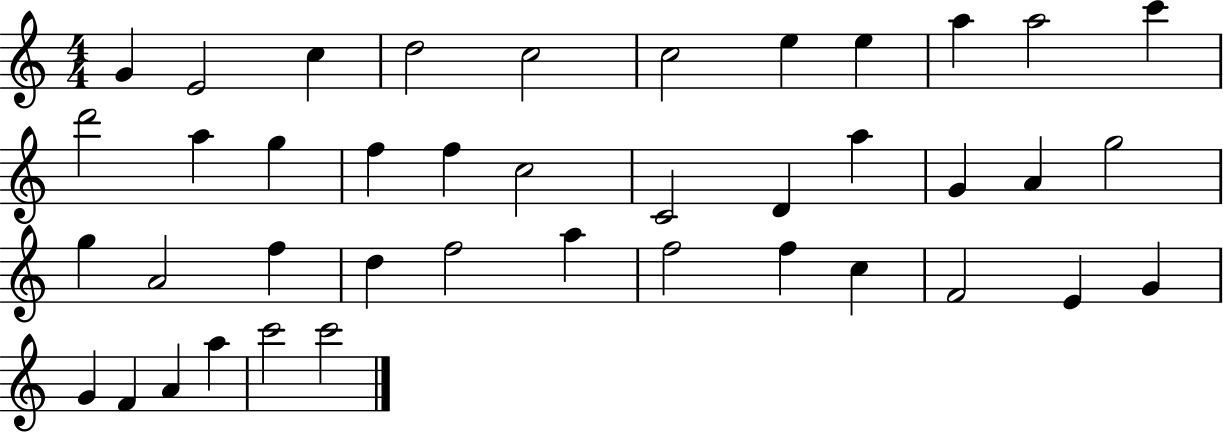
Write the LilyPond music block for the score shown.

{
  \clef treble
  \numericTimeSignature
  \time 4/4
  \key c \major
  g'4 e'2 c''4 | d''2 c''2 | c''2 e''4 e''4 | a''4 a''2 c'''4 | \break d'''2 a''4 g''4 | f''4 f''4 c''2 | c'2 d'4 a''4 | g'4 a'4 g''2 | \break g''4 a'2 f''4 | d''4 f''2 a''4 | f''2 f''4 c''4 | f'2 e'4 g'4 | \break g'4 f'4 a'4 a''4 | c'''2 c'''2 | \bar "|."
}